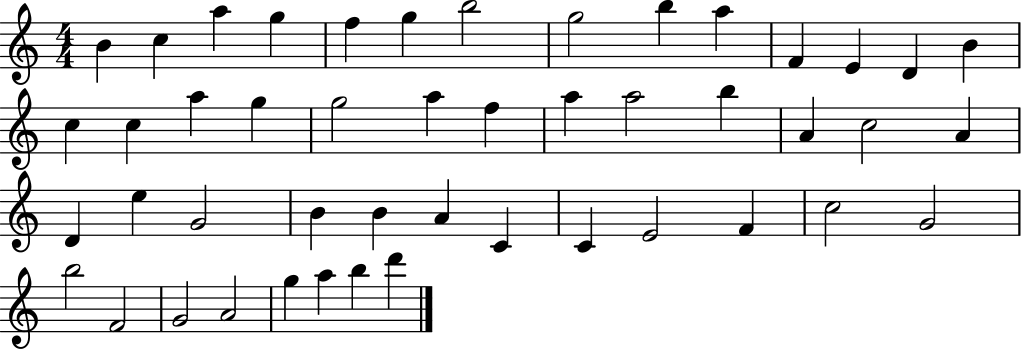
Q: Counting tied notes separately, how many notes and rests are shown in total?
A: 47